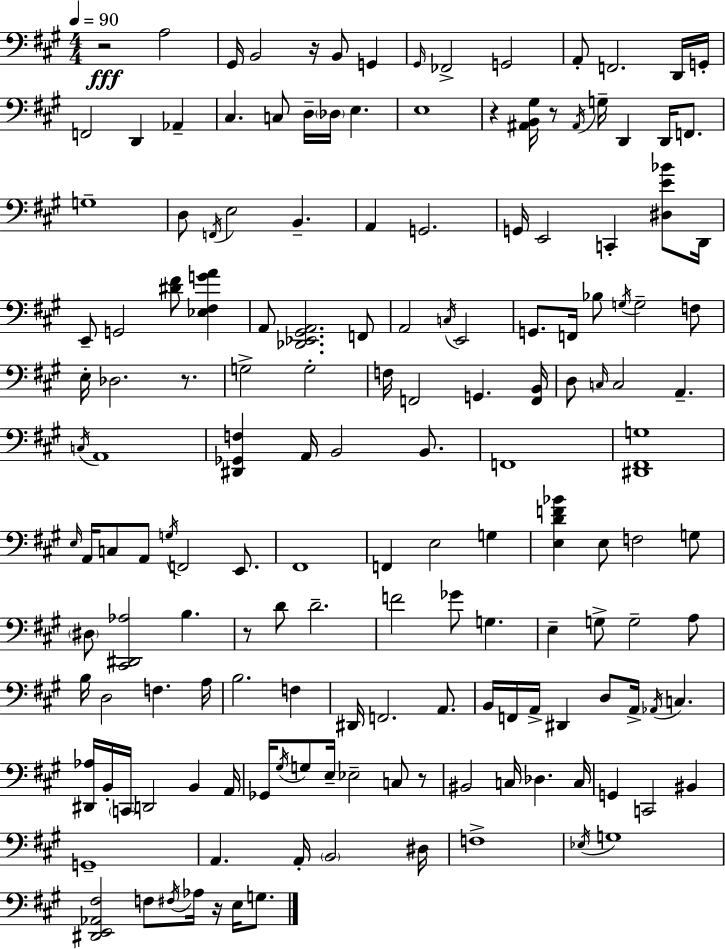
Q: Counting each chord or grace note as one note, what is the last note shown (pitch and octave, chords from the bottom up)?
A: G3